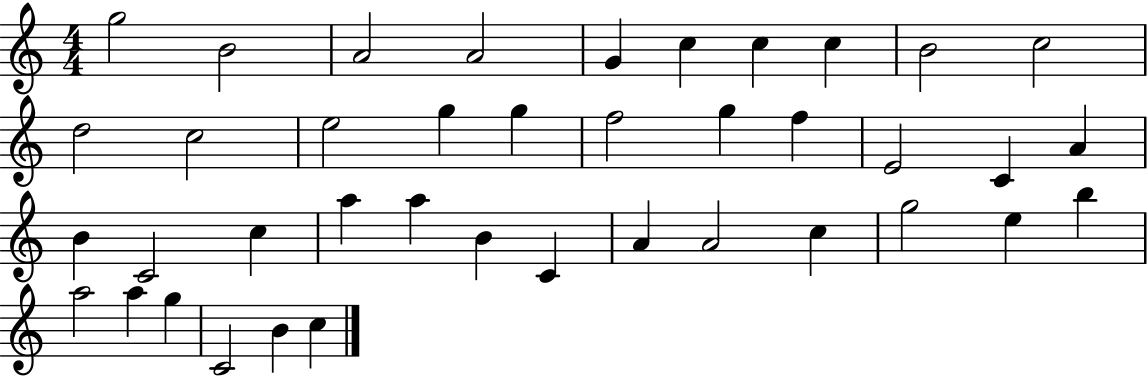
{
  \clef treble
  \numericTimeSignature
  \time 4/4
  \key c \major
  g''2 b'2 | a'2 a'2 | g'4 c''4 c''4 c''4 | b'2 c''2 | \break d''2 c''2 | e''2 g''4 g''4 | f''2 g''4 f''4 | e'2 c'4 a'4 | \break b'4 c'2 c''4 | a''4 a''4 b'4 c'4 | a'4 a'2 c''4 | g''2 e''4 b''4 | \break a''2 a''4 g''4 | c'2 b'4 c''4 | \bar "|."
}